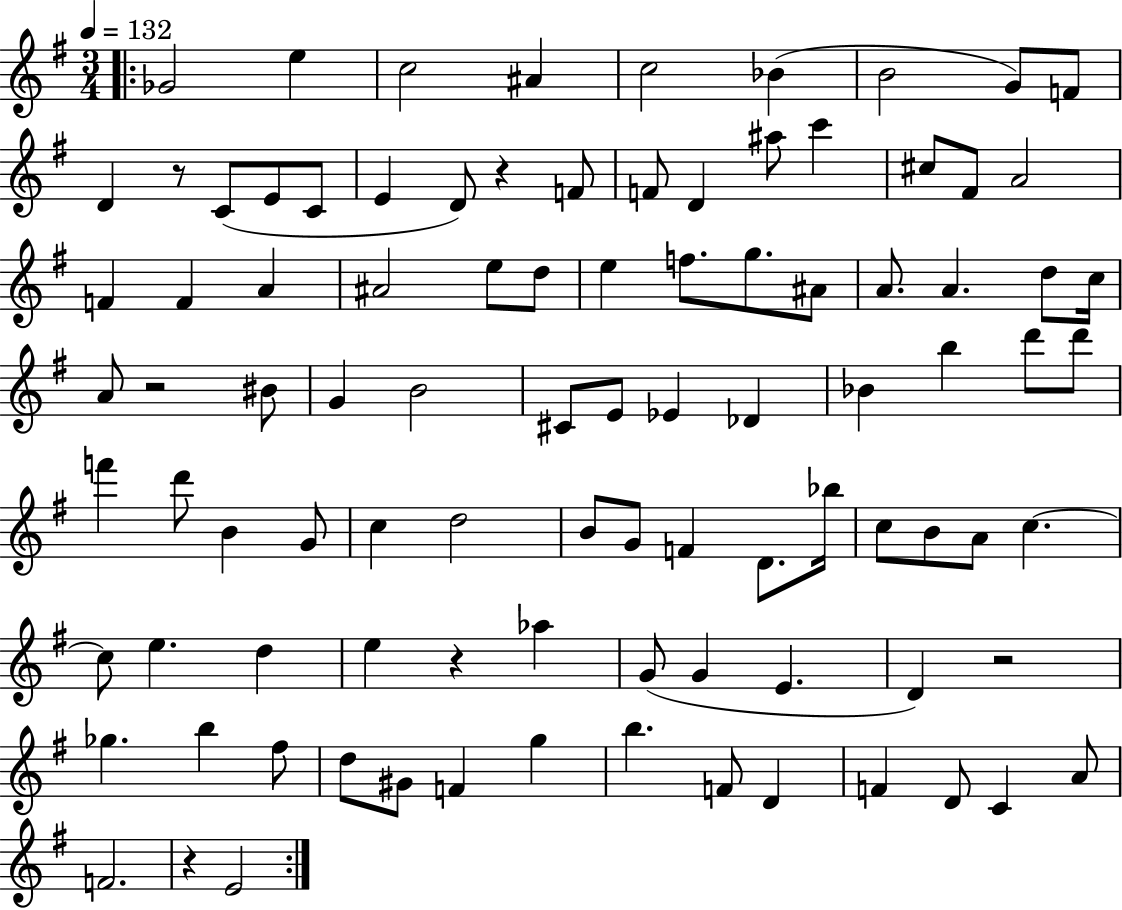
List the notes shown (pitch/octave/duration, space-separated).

Gb4/h E5/q C5/h A#4/q C5/h Bb4/q B4/h G4/e F4/e D4/q R/e C4/e E4/e C4/e E4/q D4/e R/q F4/e F4/e D4/q A#5/e C6/q C#5/e F#4/e A4/h F4/q F4/q A4/q A#4/h E5/e D5/e E5/q F5/e. G5/e. A#4/e A4/e. A4/q. D5/e C5/s A4/e R/h B#4/e G4/q B4/h C#4/e E4/e Eb4/q Db4/q Bb4/q B5/q D6/e D6/e F6/q D6/e B4/q G4/e C5/q D5/h B4/e G4/e F4/q D4/e. Bb5/s C5/e B4/e A4/e C5/q. C5/e E5/q. D5/q E5/q R/q Ab5/q G4/e G4/q E4/q. D4/q R/h Gb5/q. B5/q F#5/e D5/e G#4/e F4/q G5/q B5/q. F4/e D4/q F4/q D4/e C4/q A4/e F4/h. R/q E4/h